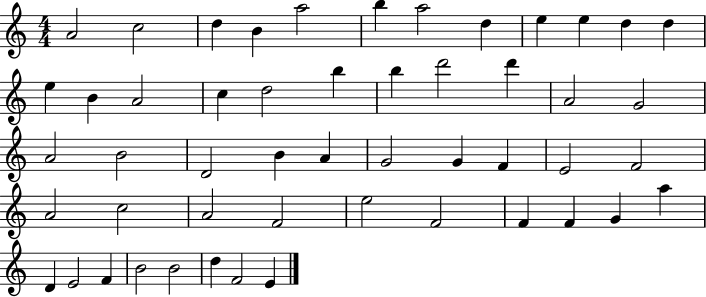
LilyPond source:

{
  \clef treble
  \numericTimeSignature
  \time 4/4
  \key c \major
  a'2 c''2 | d''4 b'4 a''2 | b''4 a''2 d''4 | e''4 e''4 d''4 d''4 | \break e''4 b'4 a'2 | c''4 d''2 b''4 | b''4 d'''2 d'''4 | a'2 g'2 | \break a'2 b'2 | d'2 b'4 a'4 | g'2 g'4 f'4 | e'2 f'2 | \break a'2 c''2 | a'2 f'2 | e''2 f'2 | f'4 f'4 g'4 a''4 | \break d'4 e'2 f'4 | b'2 b'2 | d''4 f'2 e'4 | \bar "|."
}